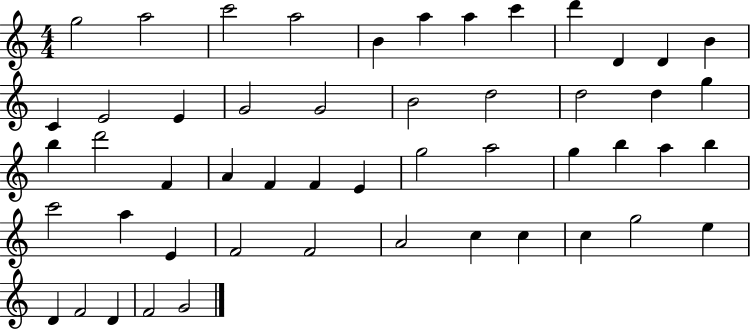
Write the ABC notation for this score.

X:1
T:
M:4/4
L:1/8
K:C
g4 a4 | c'4 a4 | B2 a2 a2 c'2 | d'2 D2 D2 B2 |
C2 E4 E2 | G4 G4 | B4 d4 | d4 d2 g2 |
b2 d'4 F2 | A2 F2 F2 E2 | g4 a4 | g2 b2 a2 b2 |
c'4 a2 E2 | F4 F4 | A4 c2 c2 | c2 g4 e2 |
D2 F4 D2 | F4 G4 |]